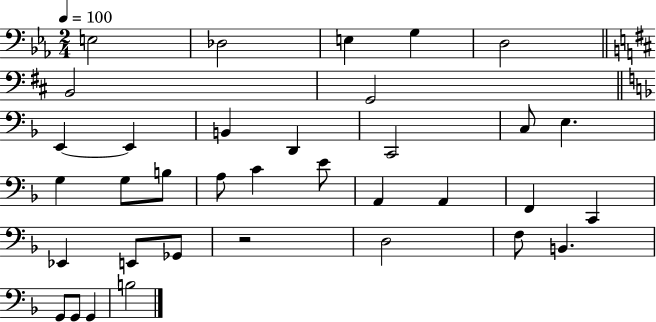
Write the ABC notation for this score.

X:1
T:
M:2/4
L:1/8
Q:1/4=100
K:Eb clef=bass
=E,4 | _D,4 | =E,2 G,2 | D,4 ||
K:D clef=bass
B,,4 | G,,4 ||
K:F clef=bass
E,,2- E,,2 | =B,,2 D,,2 | C,,4 | C, E,3 |
G,2 G, =B, | A, C2 E | A,,2 A,,2 | F,,2 C,,2 |
_E,,2 =E,, _G,, | z4 | D,4 | F, =B,,3 |
G,, G,, G,,2 | =B,4 |]